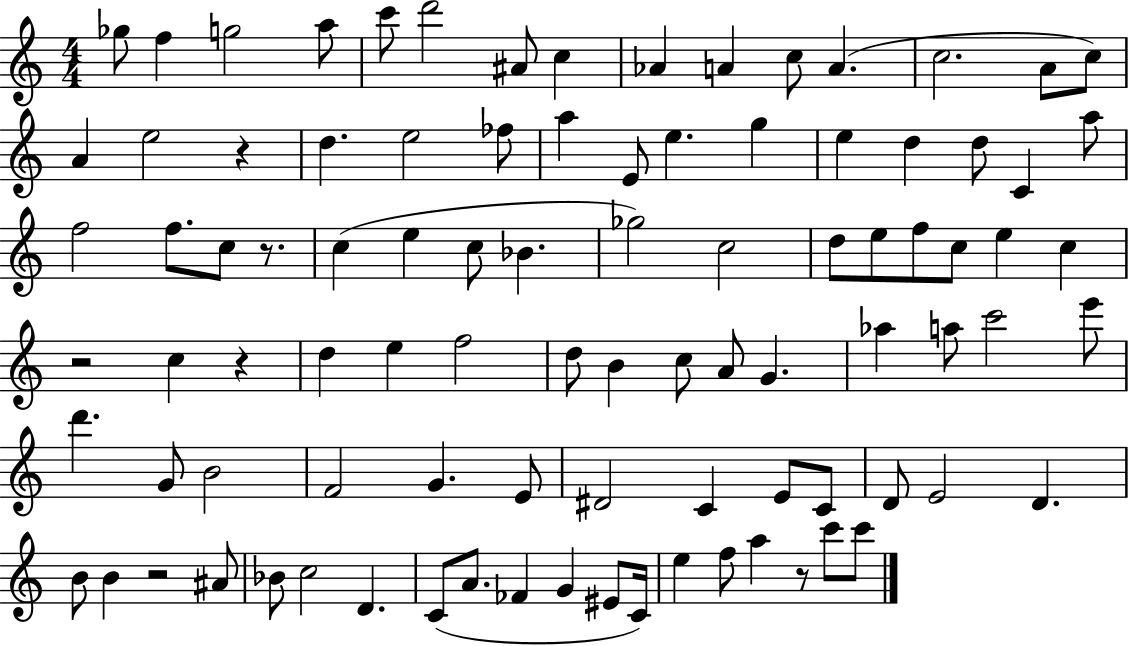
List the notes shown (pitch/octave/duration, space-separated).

Gb5/e F5/q G5/h A5/e C6/e D6/h A#4/e C5/q Ab4/q A4/q C5/e A4/q. C5/h. A4/e C5/e A4/q E5/h R/q D5/q. E5/h Fb5/e A5/q E4/e E5/q. G5/q E5/q D5/q D5/e C4/q A5/e F5/h F5/e. C5/e R/e. C5/q E5/q C5/e Bb4/q. Gb5/h C5/h D5/e E5/e F5/e C5/e E5/q C5/q R/h C5/q R/q D5/q E5/q F5/h D5/e B4/q C5/e A4/e G4/q. Ab5/q A5/e C6/h E6/e D6/q. G4/e B4/h F4/h G4/q. E4/e D#4/h C4/q E4/e C4/e D4/e E4/h D4/q. B4/e B4/q R/h A#4/e Bb4/e C5/h D4/q. C4/e A4/e. Fb4/q G4/q E#4/e C4/s E5/q F5/e A5/q R/e C6/e C6/e